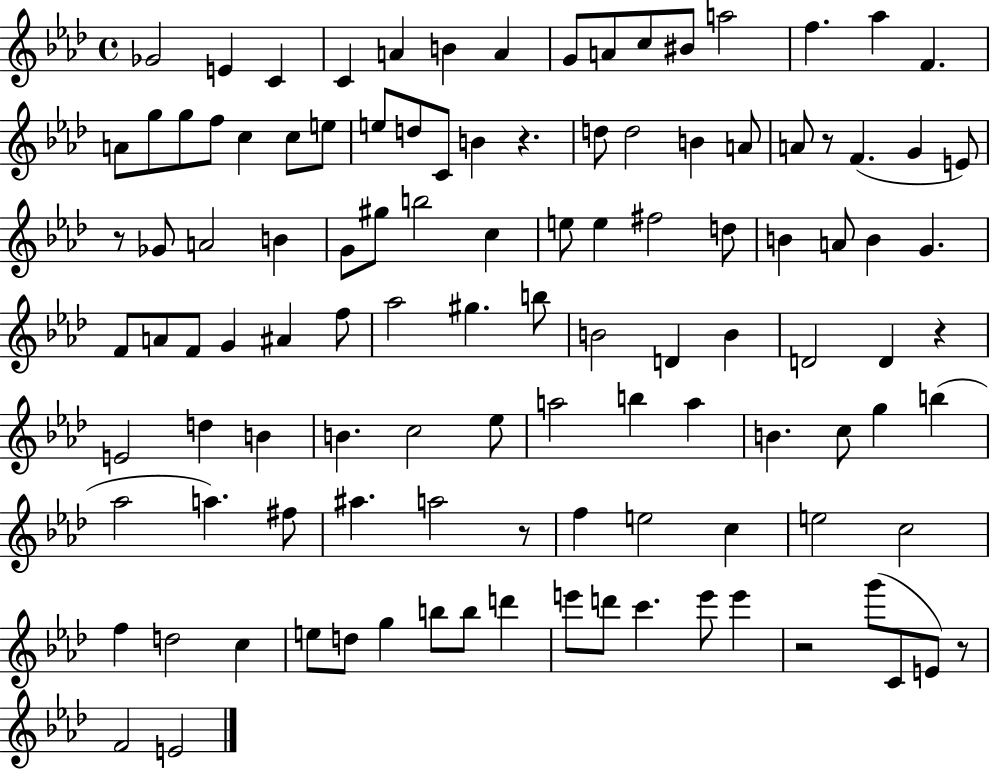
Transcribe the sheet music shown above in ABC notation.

X:1
T:
M:C
L:1/8
K:Ab
_G4 =E2 C2 | C2 =A2 =B2 =A2 | G =A c ^B =a4 | f3 a2 F3 |
=A g g f c2 c =e | =e =d C =B2 z3 | =d =d4 =B2 =A | =A z (F3 G2 =E) |
z _G =A4 =B2 | G ^g =b4 c2 | =e =e2 ^f4 =d | =B2 =A =B2 G3 |
F =A F G2 ^A2 f | a4 ^g3 =b | =B4 =D2 =B2 | =D4 =D2 z2 |
=E4 =d2 =B2 | =B3 c4 e | =a4 =b2 =a2 | =B3 c g2 (=b2 |
a4 =a3) ^f | ^a3 =a4 z | f2 =e4 c2 | =e4 c4 |
f2 =d4 c2 | =e =d g2 =b =b =d'2 | =e' =d' c'3 =e' =e'2 | z4 (g' C =E) z |
F4 =E4 |]